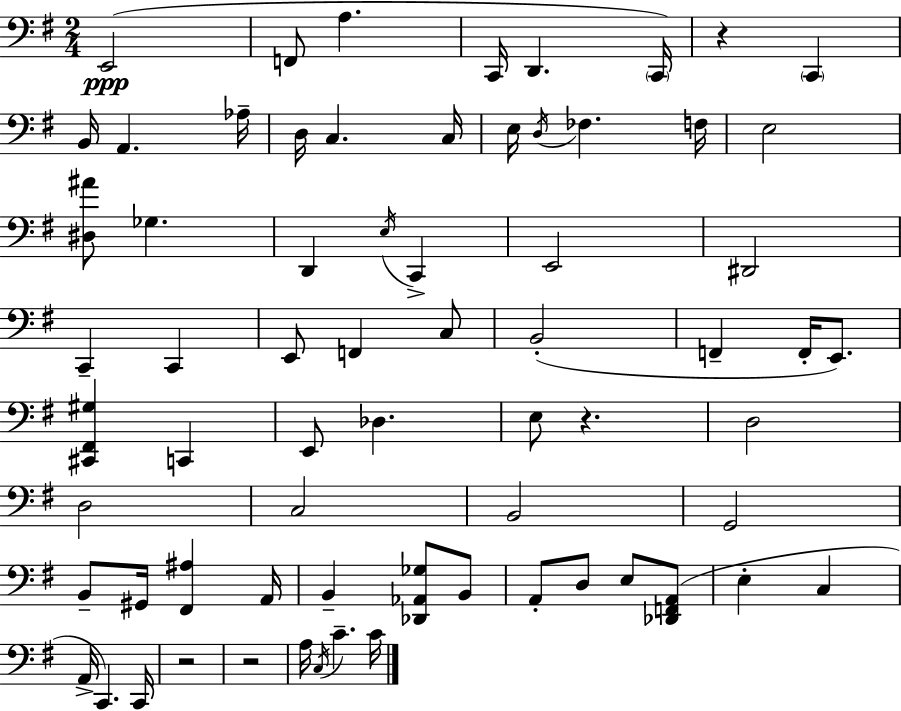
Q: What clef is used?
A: bass